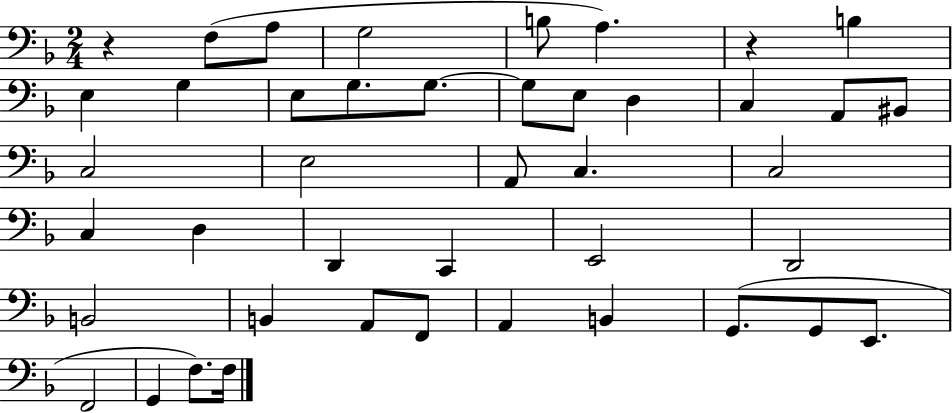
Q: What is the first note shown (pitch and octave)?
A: F3